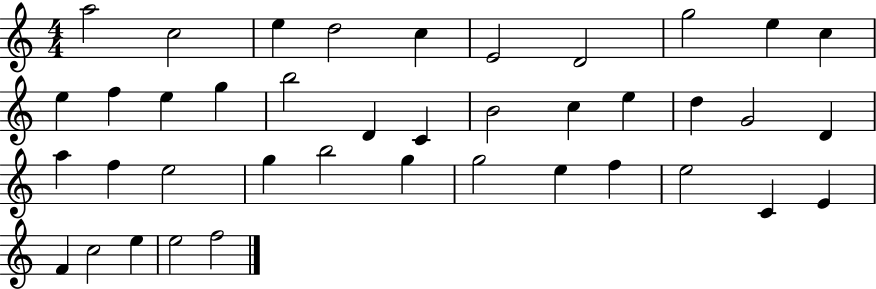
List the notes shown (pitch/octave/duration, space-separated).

A5/h C5/h E5/q D5/h C5/q E4/h D4/h G5/h E5/q C5/q E5/q F5/q E5/q G5/q B5/h D4/q C4/q B4/h C5/q E5/q D5/q G4/h D4/q A5/q F5/q E5/h G5/q B5/h G5/q G5/h E5/q F5/q E5/h C4/q E4/q F4/q C5/h E5/q E5/h F5/h